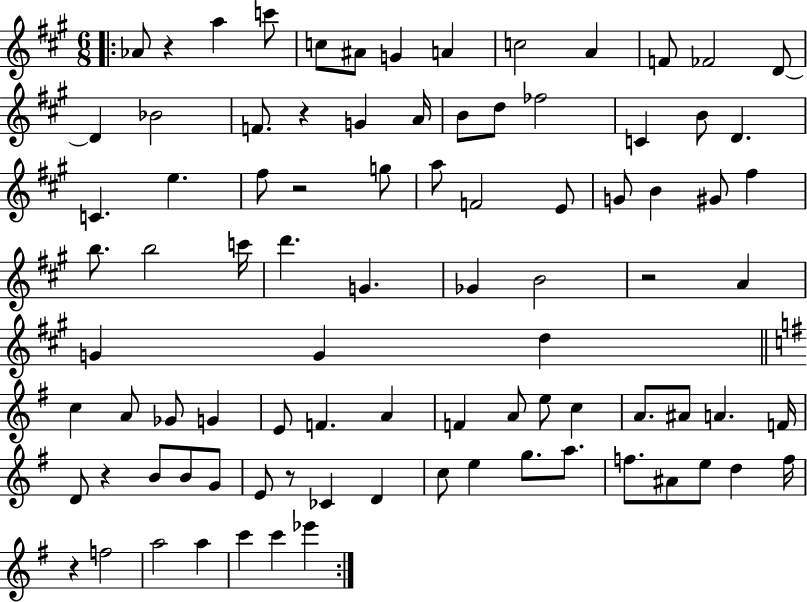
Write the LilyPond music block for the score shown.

{
  \clef treble
  \numericTimeSignature
  \time 6/8
  \key a \major
  \repeat volta 2 { \bar ".|:" aes'8 r4 a''4 c'''8 | c''8 ais'8 g'4 a'4 | c''2 a'4 | f'8 fes'2 d'8~ | \break d'4 bes'2 | f'8. r4 g'4 a'16 | b'8 d''8 fes''2 | c'4 b'8 d'4. | \break c'4. e''4. | fis''8 r2 g''8 | a''8 f'2 e'8 | g'8 b'4 gis'8 fis''4 | \break b''8. b''2 c'''16 | d'''4. g'4. | ges'4 b'2 | r2 a'4 | \break g'4 g'4 d''4 | \bar "||" \break \key g \major c''4 a'8 ges'8 g'4 | e'8 f'4. a'4 | f'4 a'8 e''8 c''4 | a'8. ais'8 a'4. f'16 | \break d'8 r4 b'8 b'8 g'8 | e'8 r8 ces'4 d'4 | c''8 e''4 g''8. a''8. | f''8. ais'8 e''8 d''4 f''16 | \break r4 f''2 | a''2 a''4 | c'''4 c'''4 ees'''4 | }
}